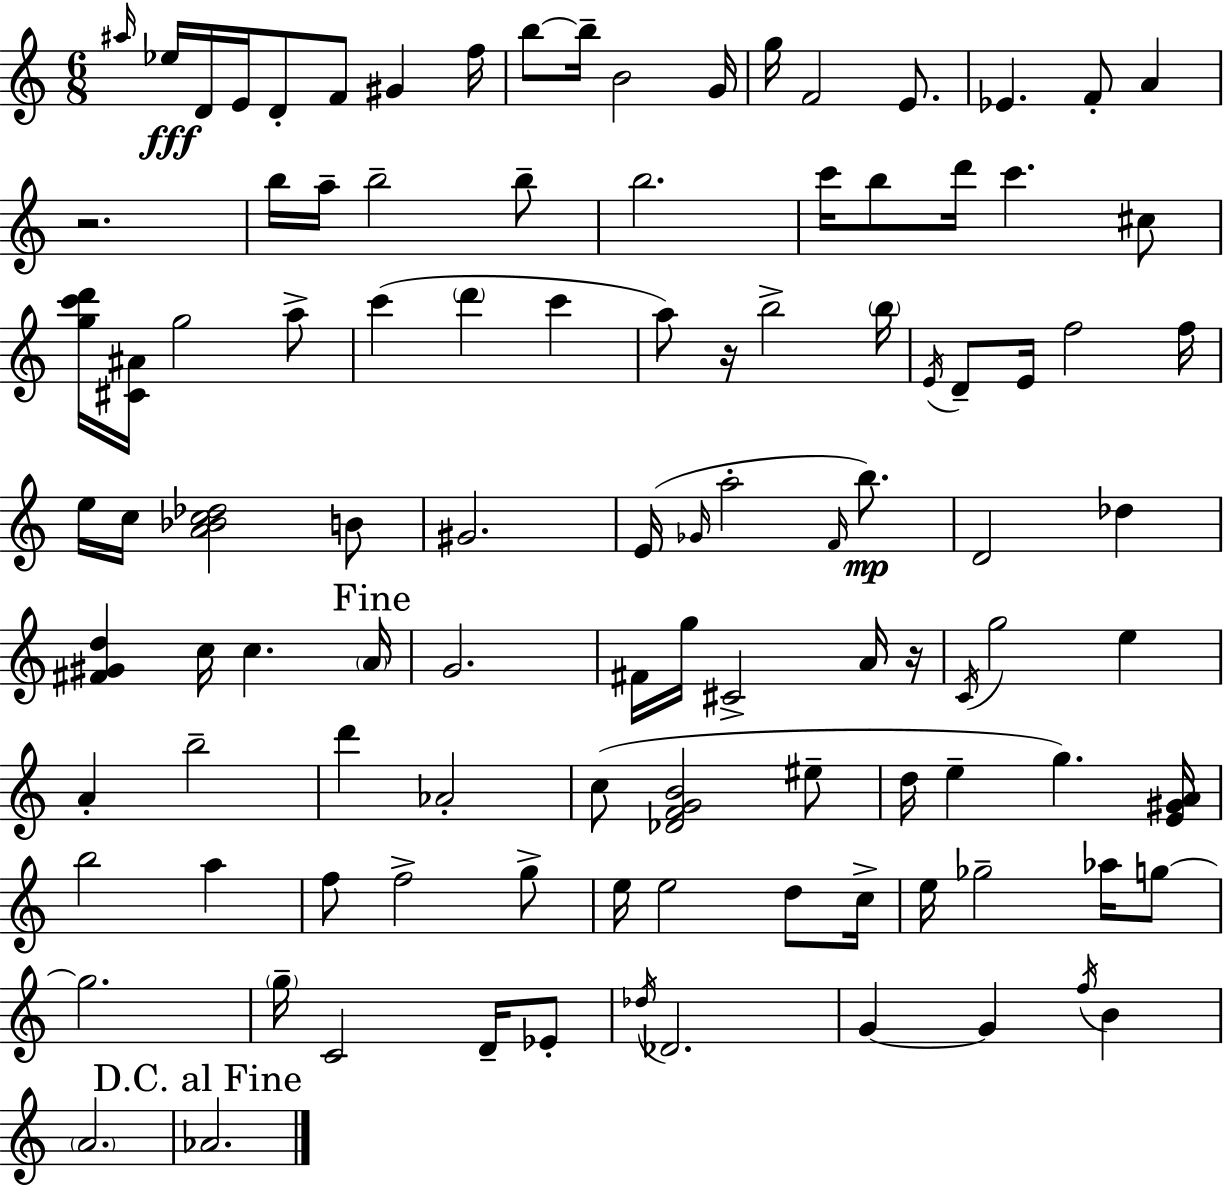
{
  \clef treble
  \numericTimeSignature
  \time 6/8
  \key c \major
  \grace { ais''16 }\fff ees''16 d'16 e'16 d'8-. f'8 gis'4 f''16 | b''8~ b''16-- b'2 g'16 | g''16 f'2 e'8. | ees'4. f'8-. a'4 | \break r2. | b''16 a''16-- b''2-- b''8-- | b''2. | c'''16 b''8 d'''16 c'''4. cis''8 | \break <g'' c''' d'''>16 <cis' ais'>16 g''2 a''8-> | c'''4( \parenthesize d'''4 c'''4 | a''8) r16 b''2-> \parenthesize b''16 | \acciaccatura { e'16 } d'8-- e'16 f''2 f''16 | \break e''16 c''16 <a' bes' c'' des''>2 b'8 | gis'2. | e'16( \grace { ges'16 } a''2-. \grace { f'16 }\mp) b''8. | d'2 des''4 | \break <fis' gis' d''>4 c''16 c''4. \parenthesize a'16 | \once \override Score.RehearsalMark.break-visibility = #begin-of-line-invisible \once \override Score.RehearsalMark.self-alignment-X = #RIGHT \mark "Fine" g'2. | fis'16 g''16 cis'2-> a'16 r16 | \acciaccatura { c'16 } g''2 e''4 | \break a'4-. b''2-- | d'''4 aes'2-. | c''8( <des' f' g' b'>2 eis''8-- | d''16 e''4-- g''4.) <e' gis' a'>16 | \break b''2 a''4 | f''8 f''2-> g''8-> | e''16 e''2 d''8 c''16-> | e''16 ges''2-- aes''16 g''8~ | \break g''2. | \parenthesize g''16-- c'2 d'16-- ees'8-. | \acciaccatura { des''16 } des'2. | g'4~ g'4 \acciaccatura { f''16 } b'4 | \break \parenthesize a'2. | aes'2. | \once \override Score.RehearsalMark.break-visibility = #begin-of-line-invisible \once \override Score.RehearsalMark.self-alignment-X = #RIGHT \mark "D.C. al Fine" \bar "|."
}